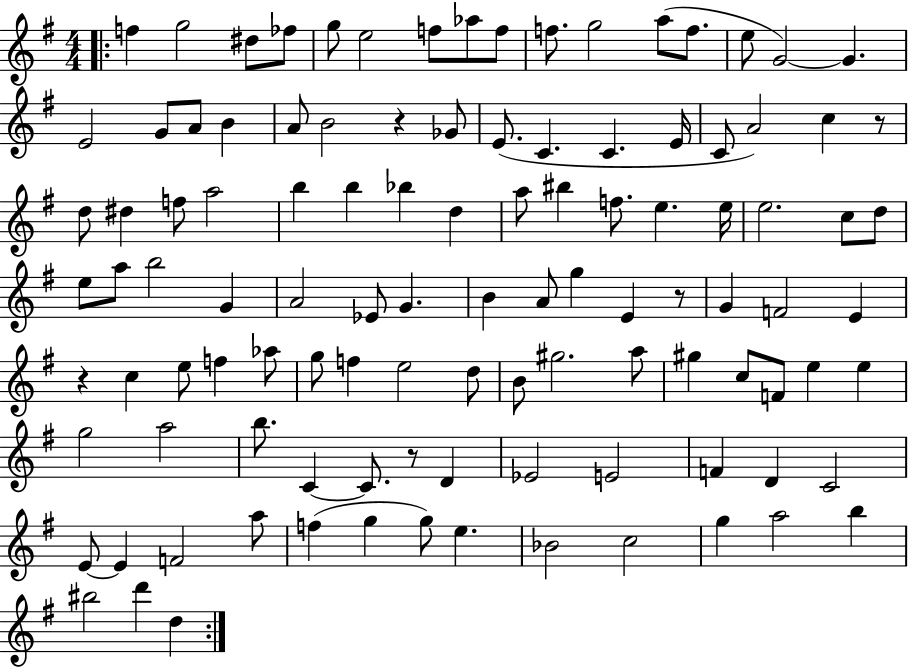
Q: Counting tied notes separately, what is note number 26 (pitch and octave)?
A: C4